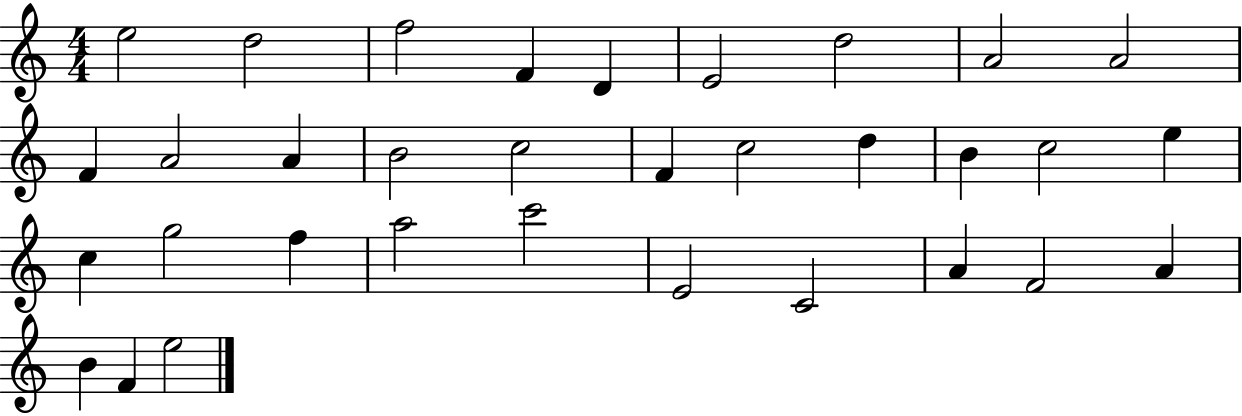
E5/h D5/h F5/h F4/q D4/q E4/h D5/h A4/h A4/h F4/q A4/h A4/q B4/h C5/h F4/q C5/h D5/q B4/q C5/h E5/q C5/q G5/h F5/q A5/h C6/h E4/h C4/h A4/q F4/h A4/q B4/q F4/q E5/h